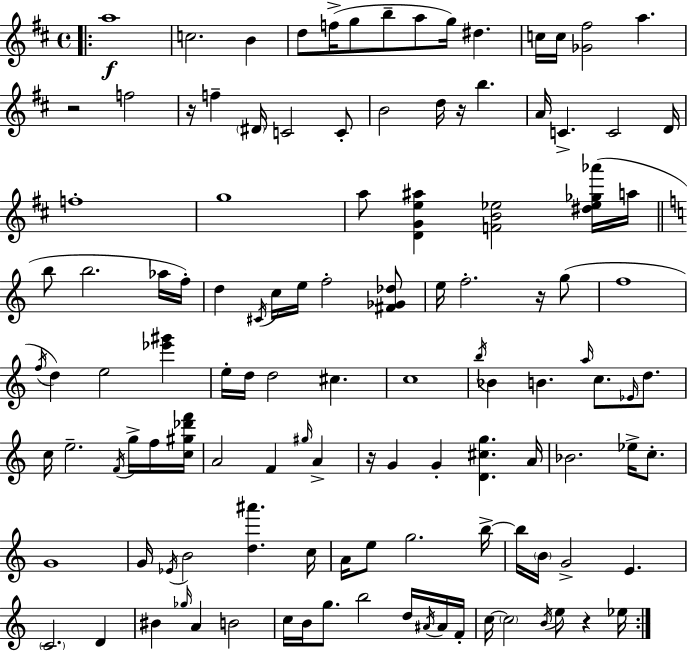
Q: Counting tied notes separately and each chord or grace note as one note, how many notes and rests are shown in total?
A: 119